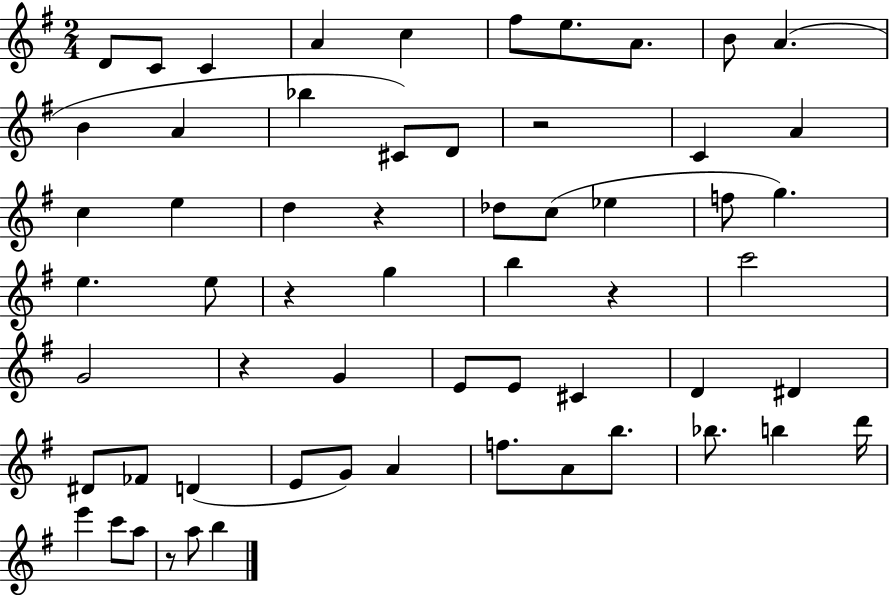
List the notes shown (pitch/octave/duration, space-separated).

D4/e C4/e C4/q A4/q C5/q F#5/e E5/e. A4/e. B4/e A4/q. B4/q A4/q Bb5/q C#4/e D4/e R/h C4/q A4/q C5/q E5/q D5/q R/q Db5/e C5/e Eb5/q F5/e G5/q. E5/q. E5/e R/q G5/q B5/q R/q C6/h G4/h R/q G4/q E4/e E4/e C#4/q D4/q D#4/q D#4/e Fb4/e D4/q E4/e G4/e A4/q F5/e. A4/e B5/e. Bb5/e. B5/q D6/s E6/q C6/e A5/e R/e A5/e B5/q